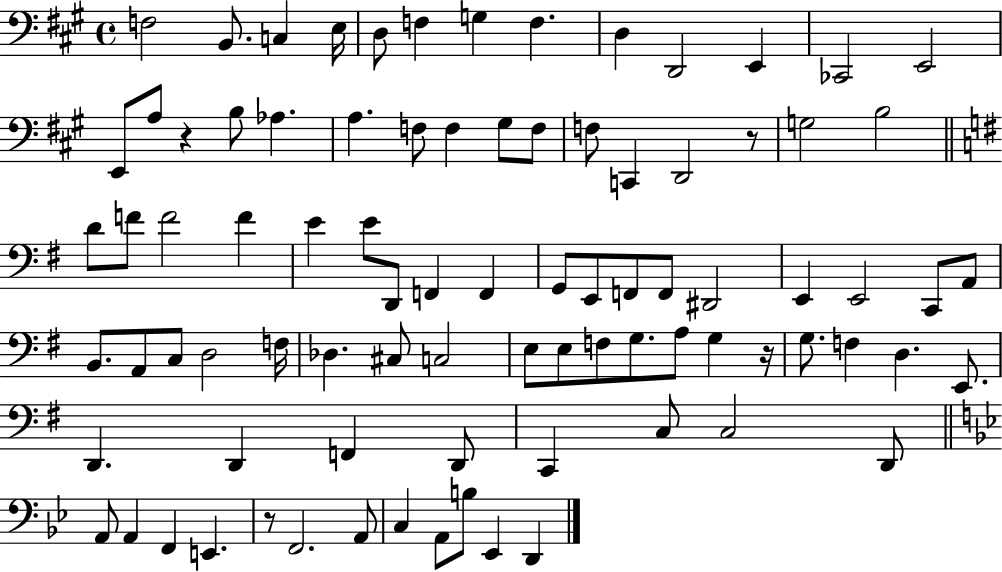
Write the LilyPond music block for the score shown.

{
  \clef bass
  \time 4/4
  \defaultTimeSignature
  \key a \major
  f2 b,8. c4 e16 | d8 f4 g4 f4. | d4 d,2 e,4 | ces,2 e,2 | \break e,8 a8 r4 b8 aes4. | a4. f8 f4 gis8 f8 | f8 c,4 d,2 r8 | g2 b2 | \break \bar "||" \break \key g \major d'8 f'8 f'2 f'4 | e'4 e'8 d,8 f,4 f,4 | g,8 e,8 f,8 f,8 dis,2 | e,4 e,2 c,8 a,8 | \break b,8. a,8 c8 d2 f16 | des4. cis8 c2 | e8 e8 f8 g8. a8 g4 r16 | g8. f4 d4. e,8. | \break d,4. d,4 f,4 d,8 | c,4 c8 c2 d,8 | \bar "||" \break \key bes \major a,8 a,4 f,4 e,4. | r8 f,2. a,8 | c4 a,8 b8 ees,4 d,4 | \bar "|."
}